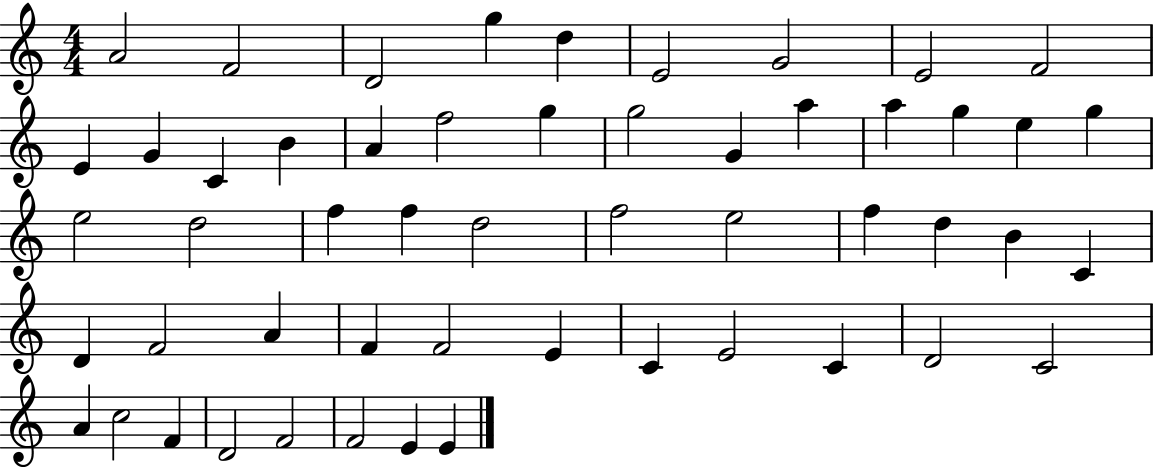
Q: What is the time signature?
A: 4/4